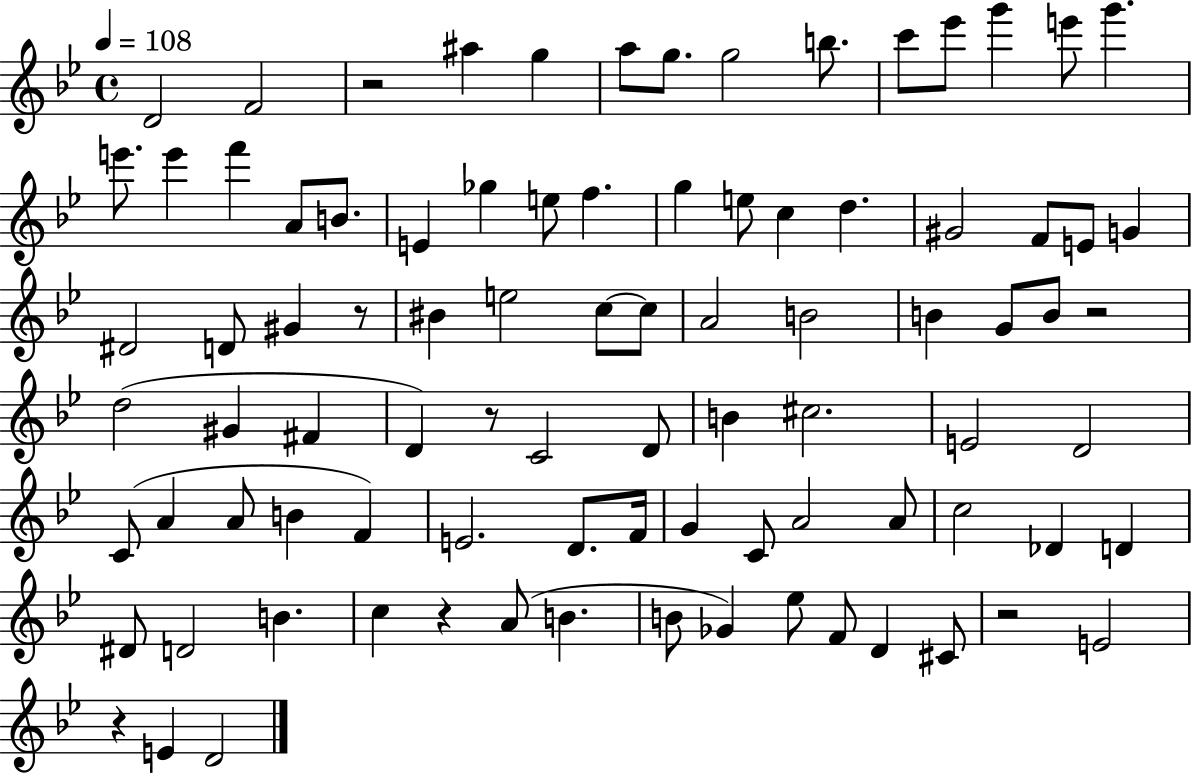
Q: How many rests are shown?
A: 7